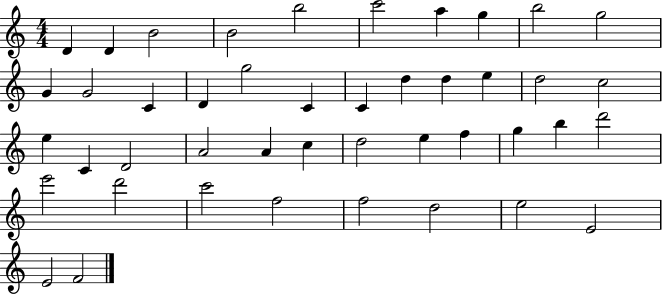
D4/q D4/q B4/h B4/h B5/h C6/h A5/q G5/q B5/h G5/h G4/q G4/h C4/q D4/q G5/h C4/q C4/q D5/q D5/q E5/q D5/h C5/h E5/q C4/q D4/h A4/h A4/q C5/q D5/h E5/q F5/q G5/q B5/q D6/h E6/h D6/h C6/h F5/h F5/h D5/h E5/h E4/h E4/h F4/h